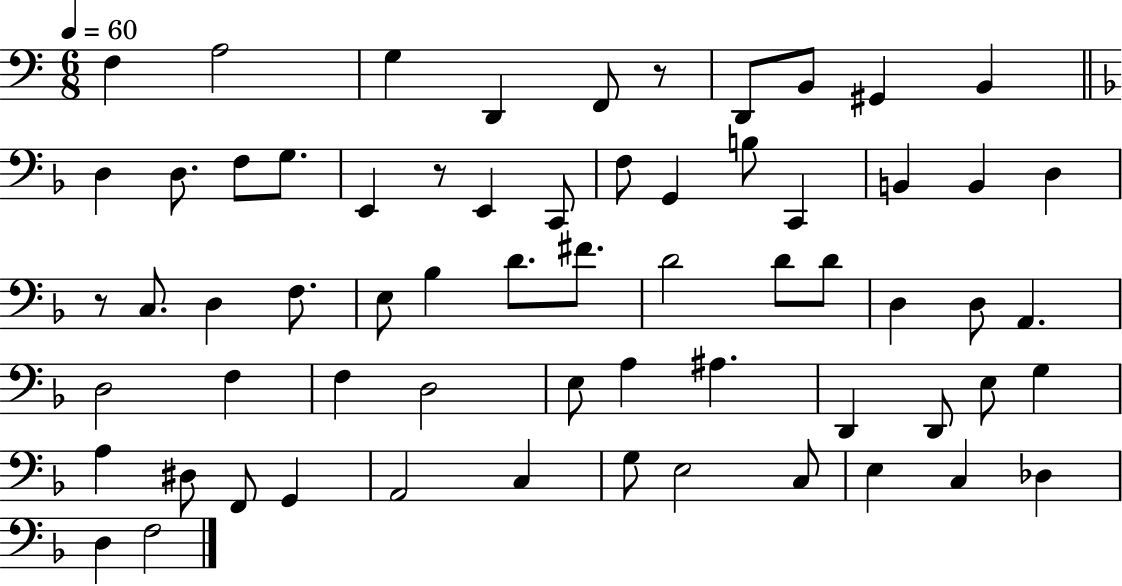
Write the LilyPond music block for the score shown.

{
  \clef bass
  \numericTimeSignature
  \time 6/8
  \key c \major
  \tempo 4 = 60
  f4 a2 | g4 d,4 f,8 r8 | d,8 b,8 gis,4 b,4 | \bar "||" \break \key f \major d4 d8. f8 g8. | e,4 r8 e,4 c,8 | f8 g,4 b8 c,4 | b,4 b,4 d4 | \break r8 c8. d4 f8. | e8 bes4 d'8. fis'8. | d'2 d'8 d'8 | d4 d8 a,4. | \break d2 f4 | f4 d2 | e8 a4 ais4. | d,4 d,8 e8 g4 | \break a4 dis8 f,8 g,4 | a,2 c4 | g8 e2 c8 | e4 c4 des4 | \break d4 f2 | \bar "|."
}